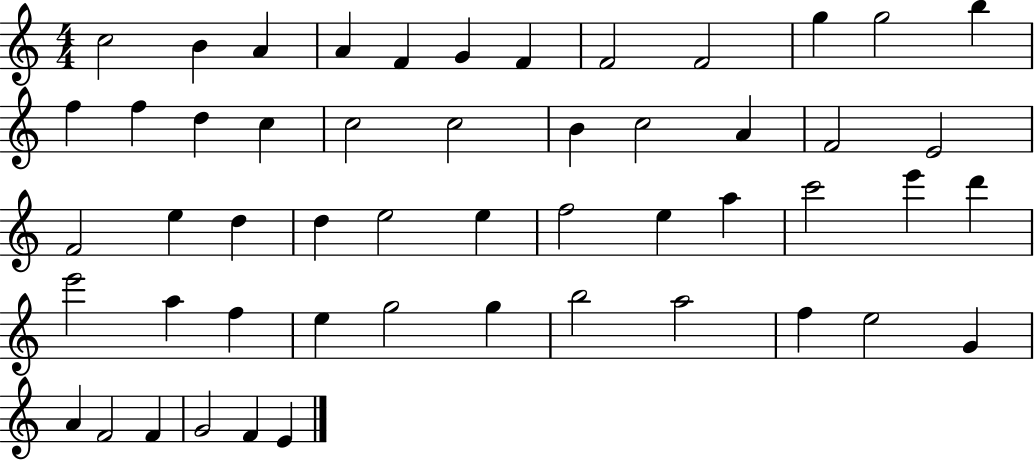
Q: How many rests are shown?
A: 0